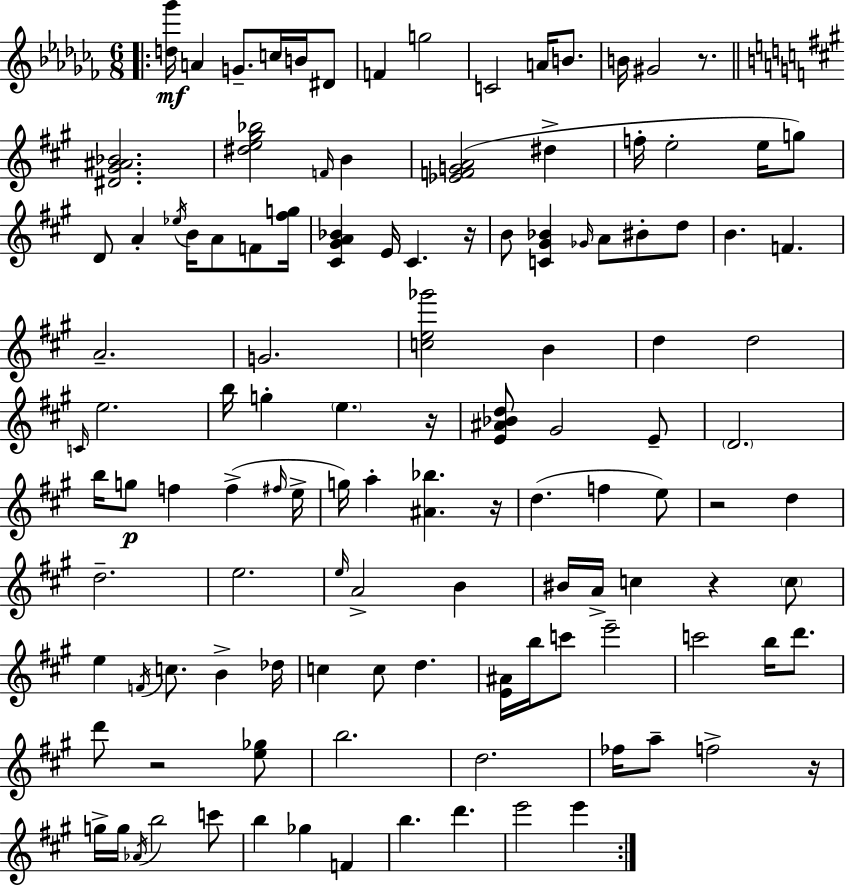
[D5,Gb6]/s A4/q G4/e. C5/s B4/s D#4/e F4/q G5/h C4/h A4/s B4/e. B4/s G#4/h R/e. [D#4,G#4,A#4,Bb4]/h. [D#5,E5,G#5,Bb5]/h {F4/s} B4/q [Eb4,F4,G4,A4]/h D#5/q F5/s E5/h E5/s G5/e D4/e A4/q {Eb5/s} B4/s A4/e F4/e [F#5,G5]/s [C#4,G#4,A4,Bb4]/q E4/s C#4/q. R/s B4/e [C4,G#4,Bb4]/q {Gb4/s} A4/e B#4/e D5/e B4/q. F4/q. A4/h. G4/h. [C5,E5,Gb6]/h B4/q D5/q D5/h {C4/s} E5/h. B5/s G5/q E5/q. R/s [E4,A#4,Bb4,D5]/e G#4/h E4/e D4/h. B5/s G5/e F5/q F5/q {F#5/s} E5/s G5/s A5/q [A#4,Bb5]/q. R/s D5/q. F5/q E5/e R/h D5/q D5/h. E5/h. {E5/s} A4/h B4/q B#4/s A4/s C5/q R/q C5/e E5/q {F4/s} C5/e. B4/q Db5/s C5/q C5/e D5/q. [E4,A#4]/s B5/s C6/e E6/h C6/h B5/s D6/e. D6/e R/h [E5,Gb5]/e B5/h. D5/h. Fb5/s A5/e F5/h R/s G5/s G5/s {Ab4/s} B5/h C6/e B5/q Gb5/q F4/q B5/q. D6/q. E6/h E6/q